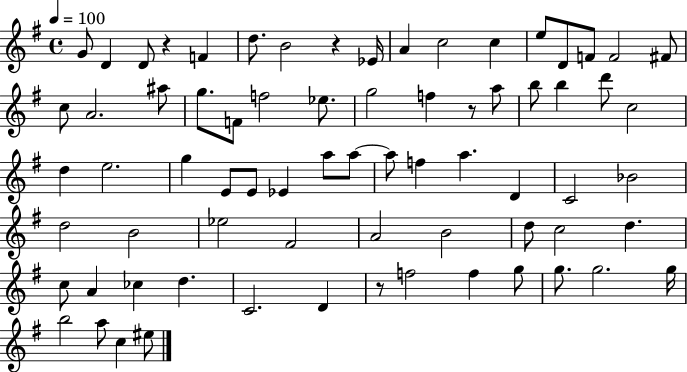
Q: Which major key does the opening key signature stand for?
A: G major